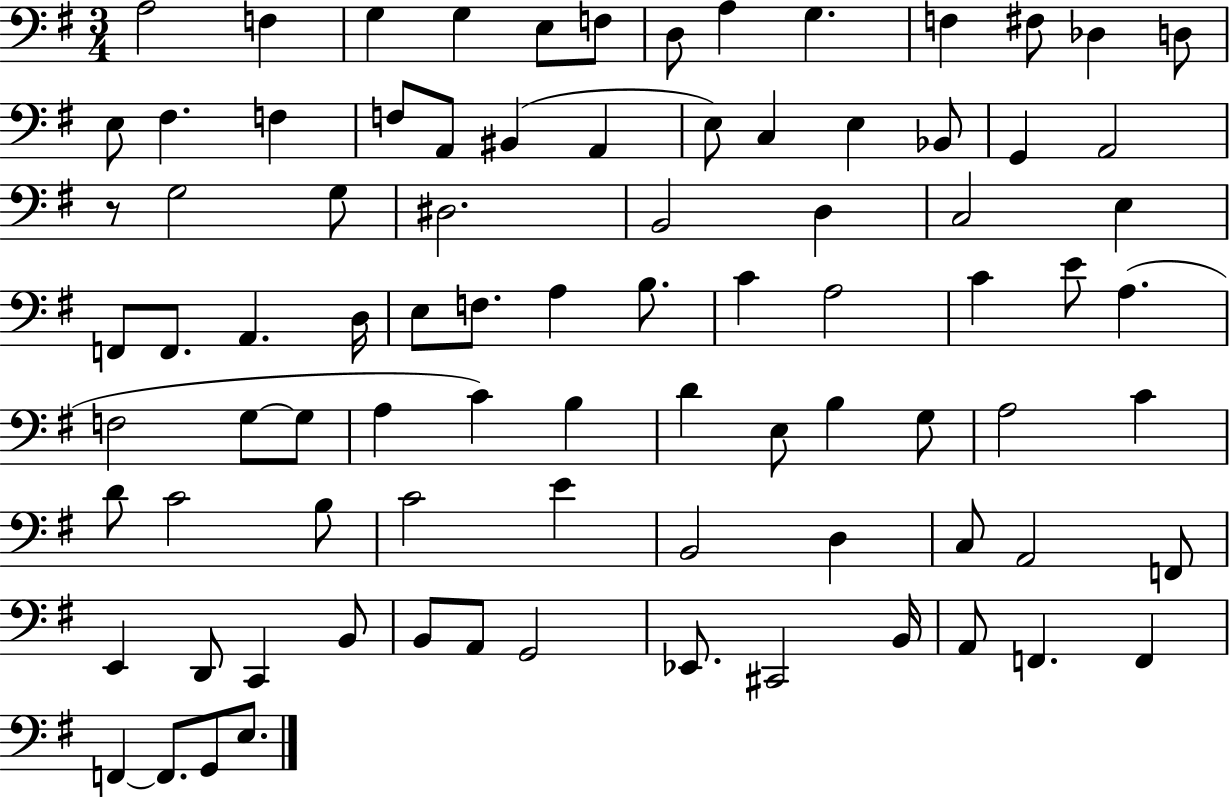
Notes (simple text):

A3/h F3/q G3/q G3/q E3/e F3/e D3/e A3/q G3/q. F3/q F#3/e Db3/q D3/e E3/e F#3/q. F3/q F3/e A2/e B#2/q A2/q E3/e C3/q E3/q Bb2/e G2/q A2/h R/e G3/h G3/e D#3/h. B2/h D3/q C3/h E3/q F2/e F2/e. A2/q. D3/s E3/e F3/e. A3/q B3/e. C4/q A3/h C4/q E4/e A3/q. F3/h G3/e G3/e A3/q C4/q B3/q D4/q E3/e B3/q G3/e A3/h C4/q D4/e C4/h B3/e C4/h E4/q B2/h D3/q C3/e A2/h F2/e E2/q D2/e C2/q B2/e B2/e A2/e G2/h Eb2/e. C#2/h B2/s A2/e F2/q. F2/q F2/q F2/e. G2/e E3/e.